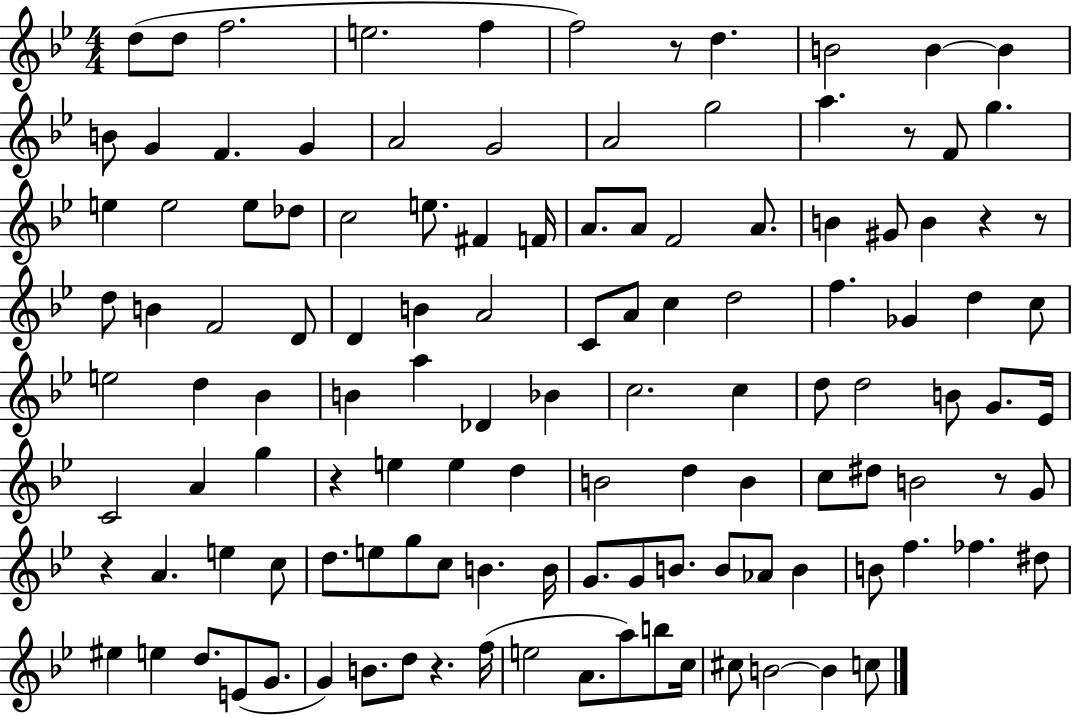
{
  \clef treble
  \numericTimeSignature
  \time 4/4
  \key bes \major
  d''8( d''8 f''2. | e''2. f''4 | f''2) r8 d''4. | b'2 b'4~ b'4 | \break b'8 g'4 f'4. g'4 | a'2 g'2 | a'2 g''2 | a''4. r8 f'8 g''4. | \break e''4 e''2 e''8 des''8 | c''2 e''8. fis'4 f'16 | a'8. a'8 f'2 a'8. | b'4 gis'8 b'4 r4 r8 | \break d''8 b'4 f'2 d'8 | d'4 b'4 a'2 | c'8 a'8 c''4 d''2 | f''4. ges'4 d''4 c''8 | \break e''2 d''4 bes'4 | b'4 a''4 des'4 bes'4 | c''2. c''4 | d''8 d''2 b'8 g'8. ees'16 | \break c'2 a'4 g''4 | r4 e''4 e''4 d''4 | b'2 d''4 b'4 | c''8 dis''8 b'2 r8 g'8 | \break r4 a'4. e''4 c''8 | d''8. e''8 g''8 c''8 b'4. b'16 | g'8. g'8 b'8. b'8 aes'8 b'4 | b'8 f''4. fes''4. dis''8 | \break eis''4 e''4 d''8. e'8( g'8. | g'4) b'8. d''8 r4. f''16( | e''2 a'8. a''8) b''8 c''16 | cis''8 b'2~ b'4 c''8 | \break \bar "|."
}